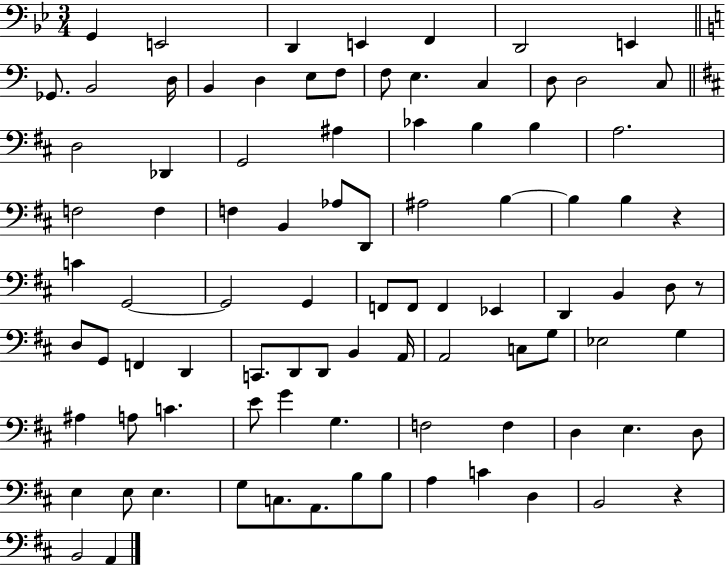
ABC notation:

X:1
T:
M:3/4
L:1/8
K:Bb clef=bass
G,,2 =E,,4 | D,,2 =E,,2 F,,2 | D,,4 =E,,2 ||
K:C clef=bass
_G,,3/2 B,,4 D,/2 | B,,2 D,2 E, F, | F, E,3 C,2 | D, D,4 C, ||
K:Bm clef=bass
D,4 _D,,2 | G,,4 ^A,2 | _C2 B,2 B,2 | A,6 |
=F,4 =F,2 | =F,2 B,,2 _A, D,, | ^A,4 B,2- | B,2 B,2 z2 |
=C2 G,,4- | G,,4 G,,2 | =F,, =F,, =F,,2 _E,,2 | D,,2 B,,2 D, z |
D, G,, =F,,2 D,,2 | =C,,3/2 D,, D,, B,,2 A,,/2 | A,,4 =C, G, | _E,4 G,2 |
^A,2 =A, =C3 | E G2 G,3 | =F,4 =F,2 | D,2 E,3 D, |
E,2 E, E,3 | G, =C,3/2 A,,3/2 B, B, | A,2 =C2 D,2 | B,,4 z2 |
B,,4 A,,2 |]